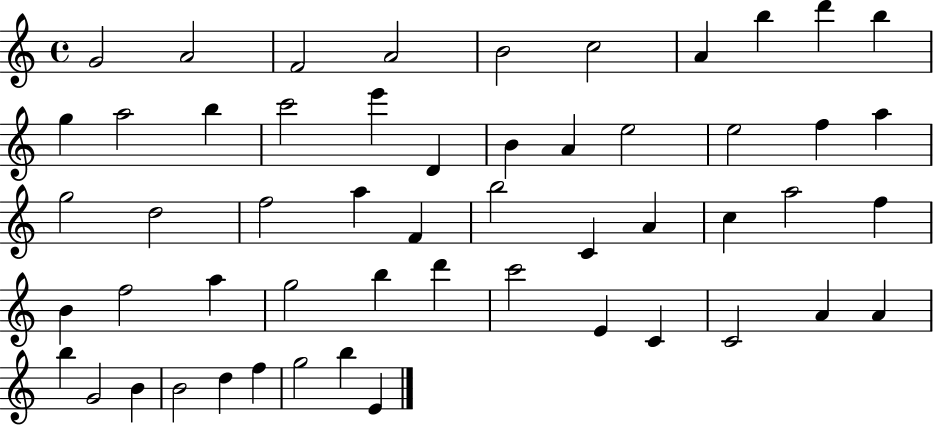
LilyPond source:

{
  \clef treble
  \time 4/4
  \defaultTimeSignature
  \key c \major
  g'2 a'2 | f'2 a'2 | b'2 c''2 | a'4 b''4 d'''4 b''4 | \break g''4 a''2 b''4 | c'''2 e'''4 d'4 | b'4 a'4 e''2 | e''2 f''4 a''4 | \break g''2 d''2 | f''2 a''4 f'4 | b''2 c'4 a'4 | c''4 a''2 f''4 | \break b'4 f''2 a''4 | g''2 b''4 d'''4 | c'''2 e'4 c'4 | c'2 a'4 a'4 | \break b''4 g'2 b'4 | b'2 d''4 f''4 | g''2 b''4 e'4 | \bar "|."
}